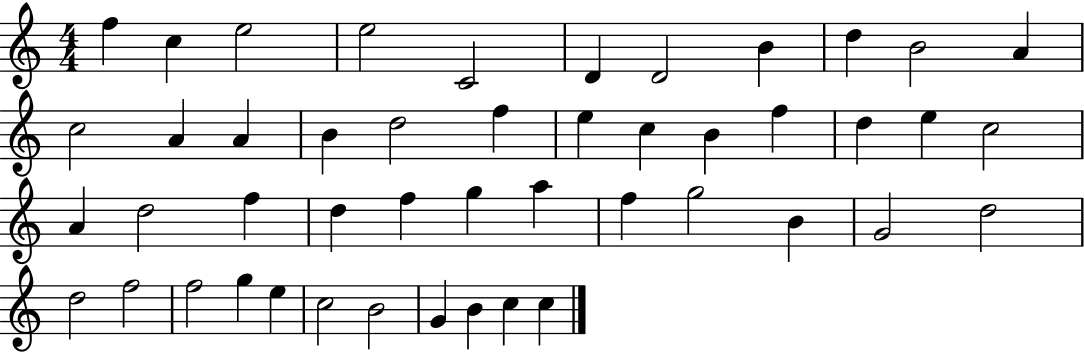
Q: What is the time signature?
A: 4/4